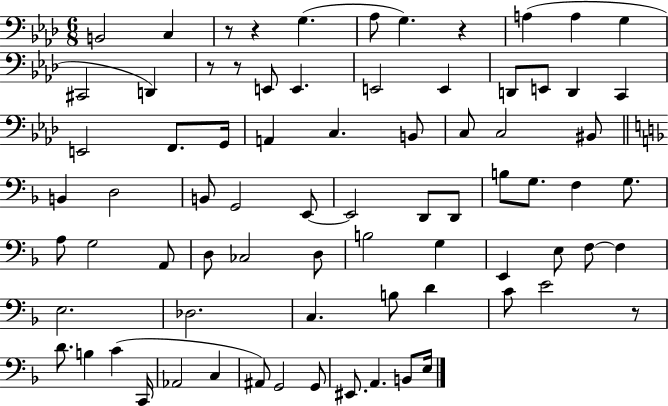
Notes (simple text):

B2/h C3/q R/e R/q G3/q. Ab3/e G3/q. R/q A3/q A3/q G3/q C#2/h D2/q R/e R/e E2/e E2/q. E2/h E2/q D2/e E2/e D2/q C2/q E2/h F2/e. G2/s A2/q C3/q. B2/e C3/e C3/h B#2/e B2/q D3/h B2/e G2/h E2/e E2/h D2/e D2/e B3/e G3/e. F3/q G3/e. A3/e G3/h A2/e D3/e Cb3/h D3/e B3/h G3/q E2/q E3/e F3/e F3/q E3/h. Db3/h. C3/q. B3/e D4/q C4/e E4/h R/e D4/e. B3/q C4/q C2/s Ab2/h C3/q A#2/e G2/h G2/e E#2/e. A2/q. B2/e E3/s